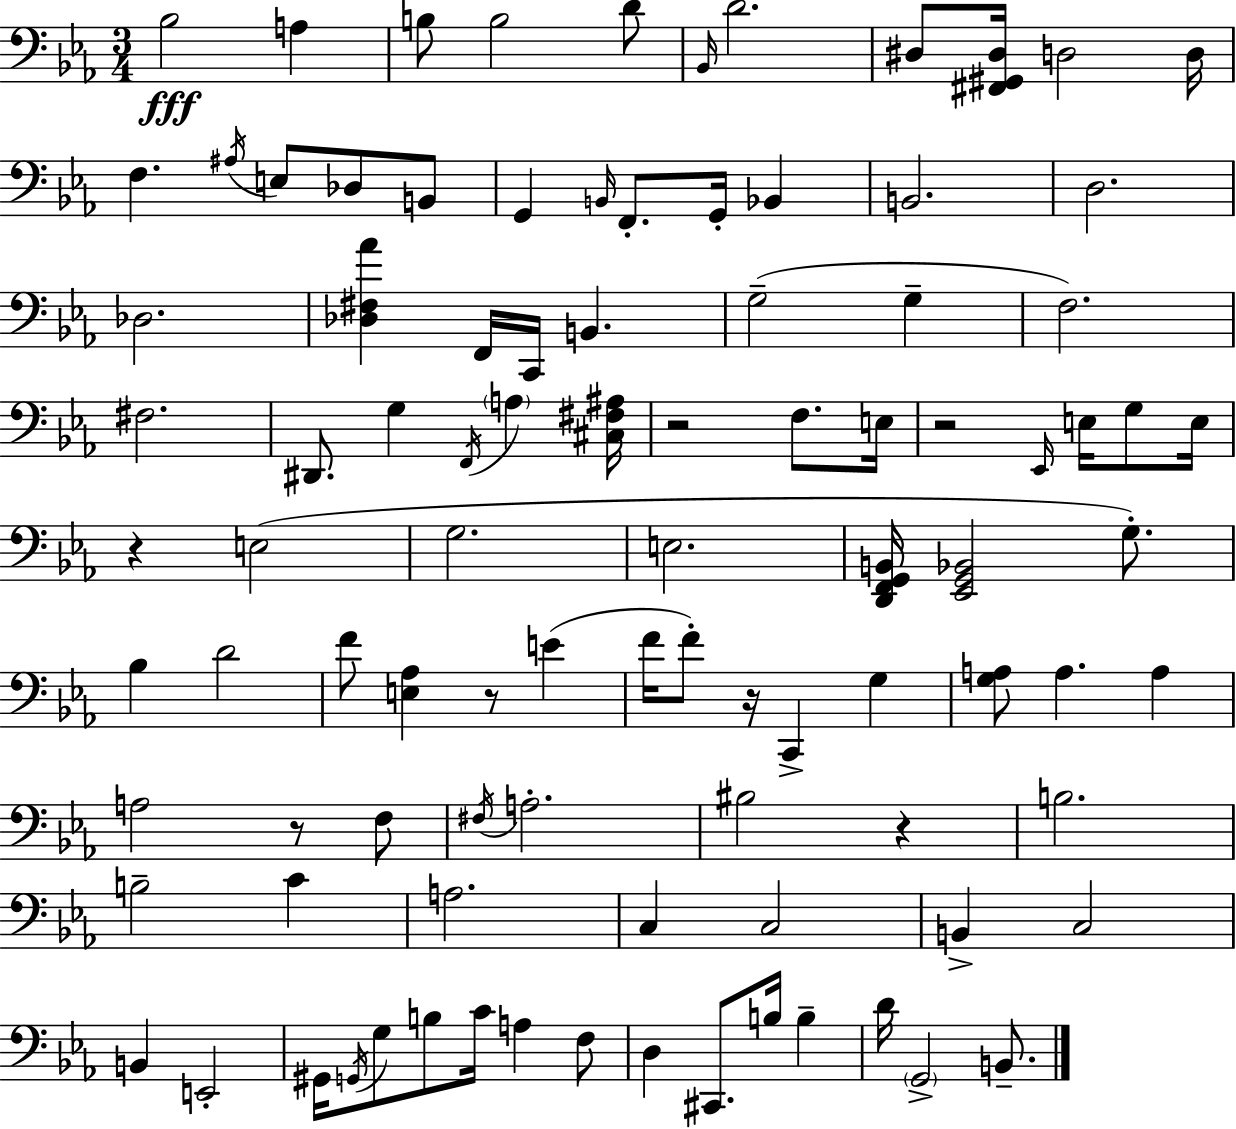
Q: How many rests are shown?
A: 7